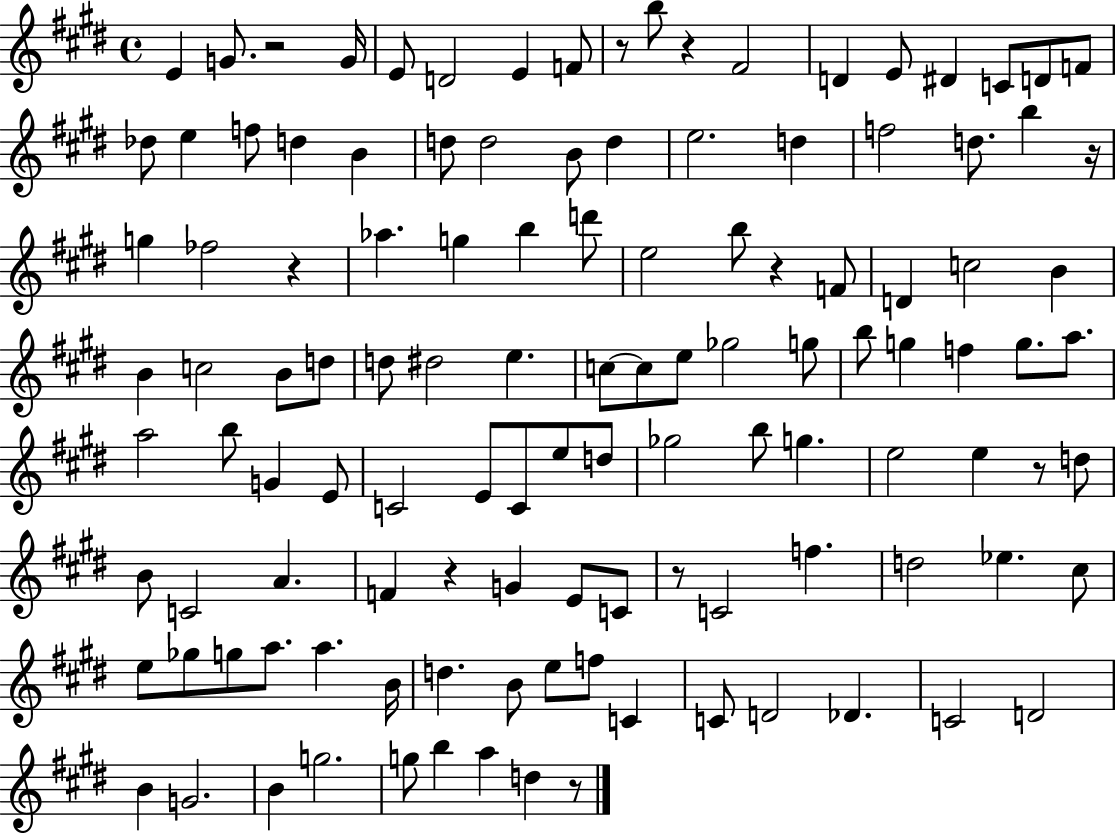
X:1
T:
M:C
L:1/8
K:E
E2 =G3/2 z4 =G/2 | E =D4 E2 =F | z b z2 F4 | =D2 E ^D2 =C =D =F |
_d e2 =f =d2 B2 | =d =d4 B =d2 | e6 =d2 | =f4 =d3/2 b2 z/2 |
=g2 _f4 z2 | _a3 =g2 b2 =d' | e4 b z2 =F | =D2 =c4 B2 |
B2 =c4 B =d | =d ^d4 e3 | =c- =c e _g4 =g | b =g2 =f2 =g3/2 a3/2 |
a4 b =G2 E | =C4 E =C e =d | _g4 b =g3 | e4 e2 z =d |
B =C4 A3 | =F2 z2 =G2 E =C | z =C4 =f3 | =d4 _e3 c |
e _g =g a3/2 a3 B/2 | =d3 B e =f =C2 | =C =D4 _D3 | =C4 =D4 |
B2 =G6 | B2 =g6 | =g b2 a2 =d2 z |]